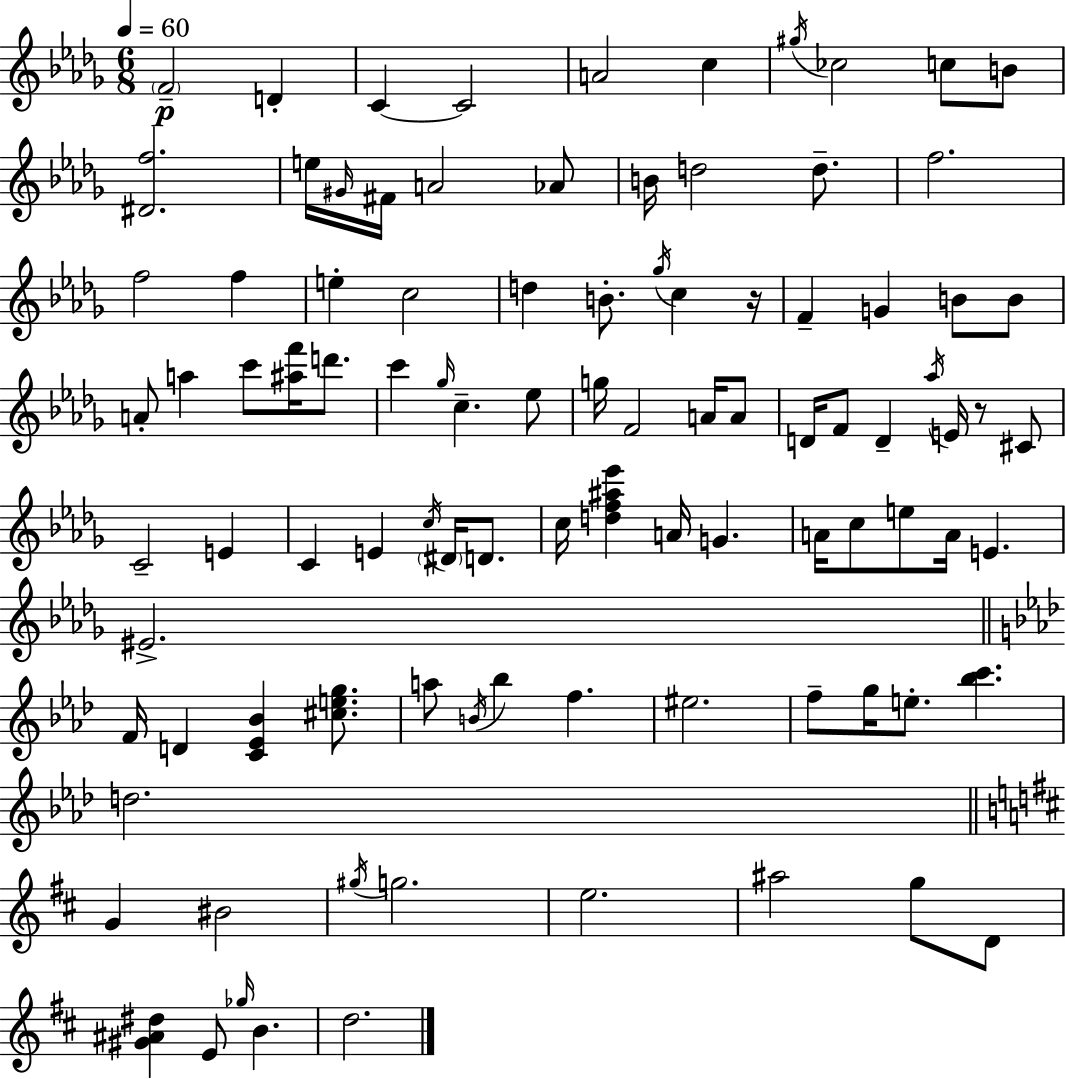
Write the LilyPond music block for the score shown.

{
  \clef treble
  \numericTimeSignature
  \time 6/8
  \key bes \minor
  \tempo 4 = 60
  \parenthesize f'2--\p d'4-. | c'4~ c'2 | a'2 c''4 | \acciaccatura { gis''16 } ces''2 c''8 b'8 | \break <dis' f''>2. | e''16 \grace { gis'16 } fis'16 a'2 aes'8 | b'16 d''2 d''8.-- | f''2. | \break f''2 f''4 | e''4-. c''2 | d''4 b'8.-. \acciaccatura { ges''16 } c''4 r16 | f'4-- g'4 b'8 b'8 | \break a'8-. a''4 c'''8 <ais'' f'''>16 d'''8. | c'''4 \grace { ges''16 } c''4.-- ees''8 | g''16 f'2 a'16 a'8 | d'16 f'8 d'4-- \acciaccatura { aes''16 } e'16 r8 cis'8 | \break c'2-- e'4 | c'4 e'4 \acciaccatura { c''16 } \parenthesize dis'16 d'8. | c''16 <d'' f'' ais'' ees'''>4 a'16 g'4. | a'16 c''8 e''8 a'16 e'4. | \break eis'2.-> | \bar "||" \break \key aes \major f'16 d'4 <c' ees' bes'>4 <cis'' e'' g''>8. | a''8 \acciaccatura { b'16 } bes''4 f''4. | eis''2. | f''8-- g''16 e''8.-. <bes'' c'''>4. | \break d''2. | \bar "||" \break \key d \major g'4 bis'2 | \acciaccatura { gis''16 } g''2. | e''2. | ais''2 g''8 d'8 | \break <gis' ais' dis''>4 e'8 \grace { ges''16 } b'4. | d''2. | \bar "|."
}